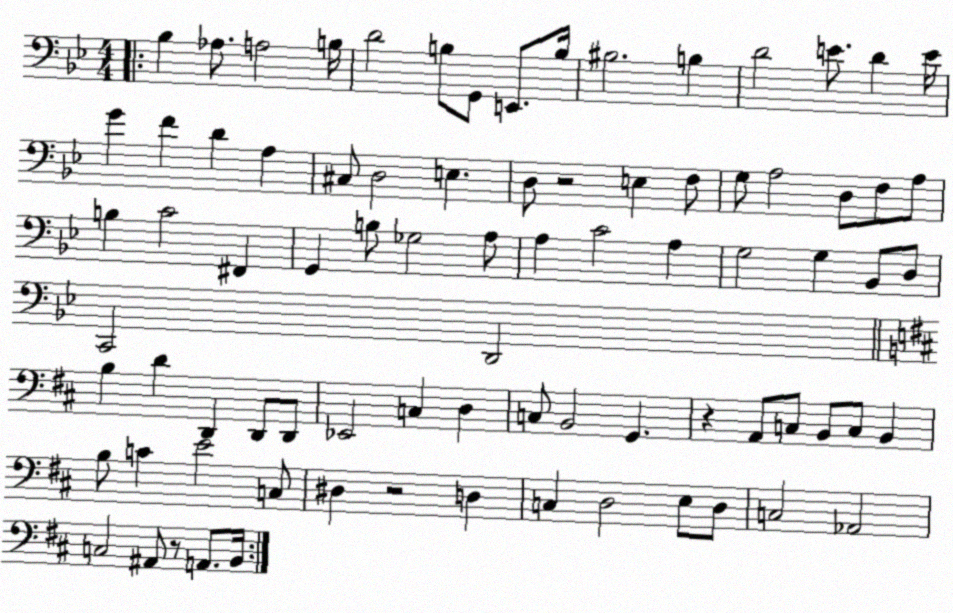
X:1
T:
M:4/4
L:1/8
K:Bb clef=bass
|: B,2 _A,3/2 =A,4 =B,/2 | D4 =B, G,, =E,,3/2 =B,/2 | ^B,6 =B,2 | D4 =E3/2 D2 =E/2 |
G2 F2 D2 A,2 | ^C, D,4 =E,3 | D, z4 =E,2 F, | G, A,4 D, F, A, |
=B,2 C4 ^F,,2 | G,,2 =B, _G,4 A, | A,2 C4 A,2 | G,4 G,2 B,, D, |
C,,4 D,,4 ||
K:D clef=bass
B,2 D2 D,,2 D,, D,, | _E,,4 =C,2 D,2 | =C, B,,4 G,,3 | z2 A,, =C, B,, =C, B,,2 |
B, =C2 E4 =C, | ^D,2 z4 =D,2 | =C,2 D,4 E, D, | =C,4 _A,,4 |
=C,4 ^A,, z =A,,3/2 B,,/2 :|